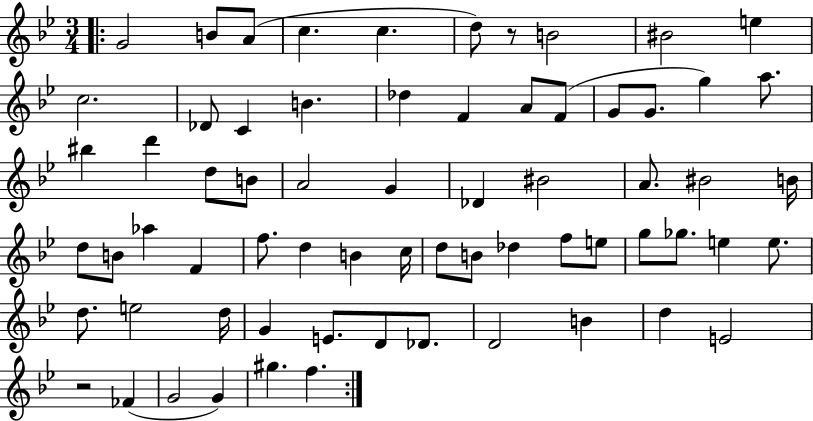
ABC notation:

X:1
T:
M:3/4
L:1/8
K:Bb
|: G4 =B (A | c3 c3 | d) z =B4 | ^B4 =e2 |
c6 | _D C2 =B3 | _d2 F2 A (F | G G3/2 g2) a3/2 |
^b2 d'2 d =B | A4 G2 | _D2 ^B4 | A3/2 ^B4 =B/2 |
d =B _a2 F2 | f3/2 d2 =B2 c/2 | d =B _d2 f =e | g _g3/2 =e2 =e3/2 |
d3/2 =e4 d/2 | G2 =E3/2 D _D3/2 | D4 =B2 | d2 =E4 |
z4 (_F2 | G4 G2) | ^g3 f3 :|